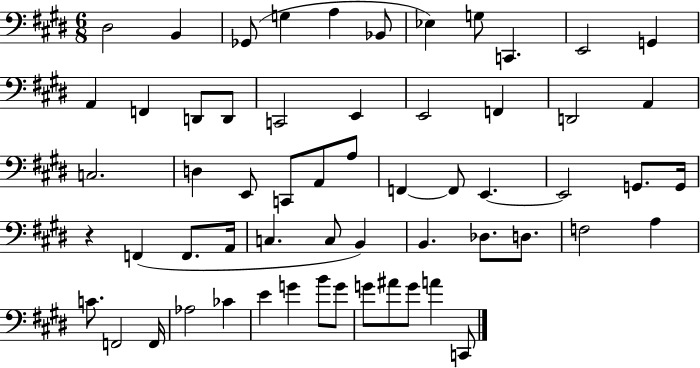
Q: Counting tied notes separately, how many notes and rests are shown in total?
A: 59